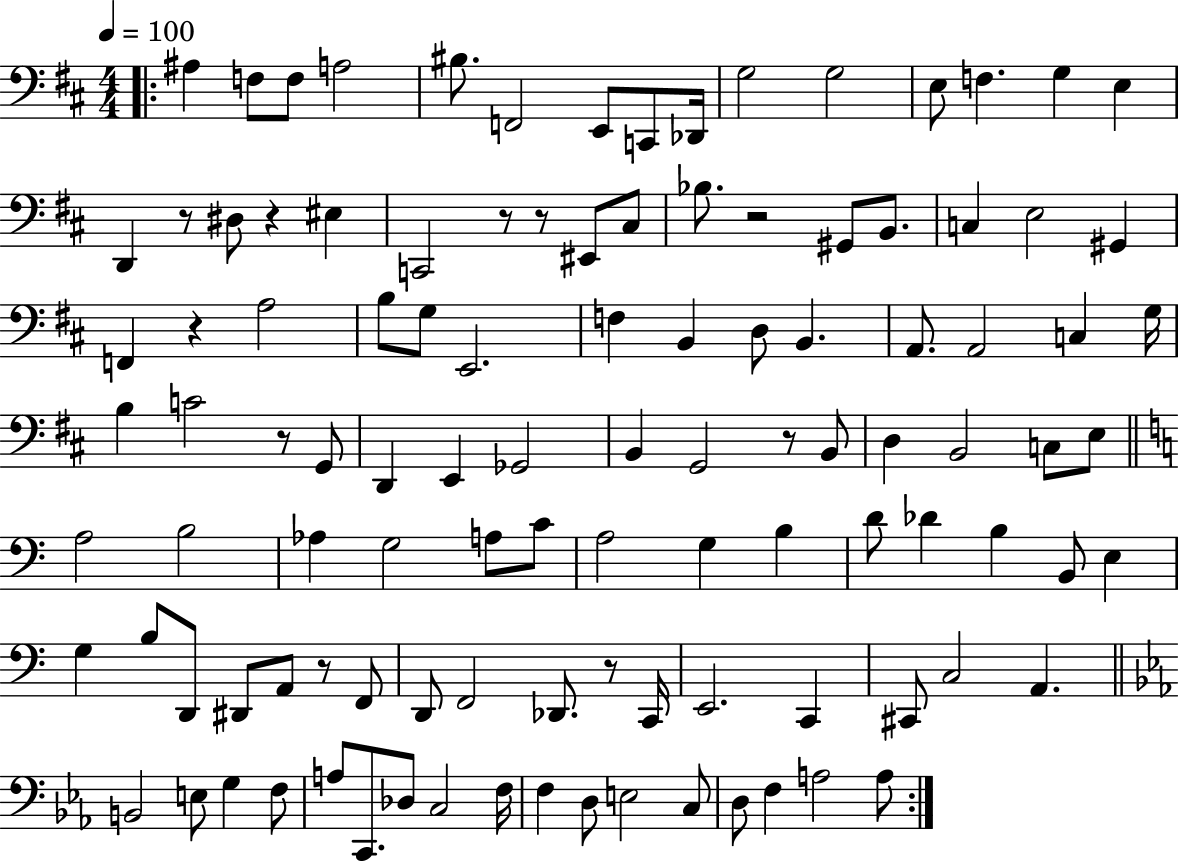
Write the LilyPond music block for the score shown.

{
  \clef bass
  \numericTimeSignature
  \time 4/4
  \key d \major
  \tempo 4 = 100
  \repeat volta 2 { \bar ".|:" ais4 f8 f8 a2 | bis8. f,2 e,8 c,8 des,16 | g2 g2 | e8 f4. g4 e4 | \break d,4 r8 dis8 r4 eis4 | c,2 r8 r8 eis,8 cis8 | bes8. r2 gis,8 b,8. | c4 e2 gis,4 | \break f,4 r4 a2 | b8 g8 e,2. | f4 b,4 d8 b,4. | a,8. a,2 c4 g16 | \break b4 c'2 r8 g,8 | d,4 e,4 ges,2 | b,4 g,2 r8 b,8 | d4 b,2 c8 e8 | \break \bar "||" \break \key c \major a2 b2 | aes4 g2 a8 c'8 | a2 g4 b4 | d'8 des'4 b4 b,8 e4 | \break g4 b8 d,8 dis,8 a,8 r8 f,8 | d,8 f,2 des,8. r8 c,16 | e,2. c,4 | cis,8 c2 a,4. | \break \bar "||" \break \key c \minor b,2 e8 g4 f8 | a8 c,8. des8 c2 f16 | f4 d8 e2 c8 | d8 f4 a2 a8 | \break }
}